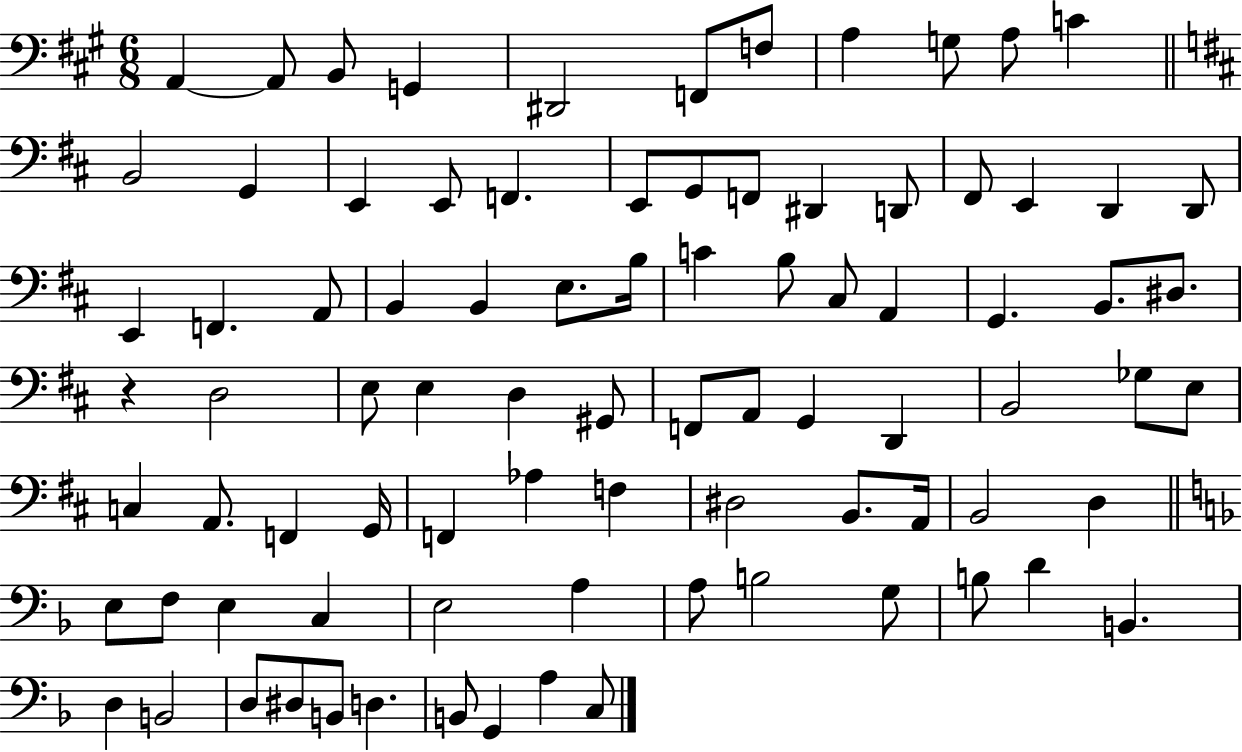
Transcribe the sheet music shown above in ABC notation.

X:1
T:
M:6/8
L:1/8
K:A clef=bass
A,,2- A,, B,, =G,,2 | ^D,,4 =F,, =F, | A,2 =G, A, =C2 ||
K:Bm clef=bass
B,,4 G,,2 | E,,2 E,, =F,,3 | E,, G,, =F,, ^D,,2 =D,, | F,, E,,2 D,,2 D,, |
E,,2 =F,,3 A,, | B,,2 B,,2 E,3/2 B,/2 | =C2 B, ^C, A,,2 | G,,3 B,,3/2 ^D,3/2 |
z2 D,4 | E, E,2 D,2 ^G,, | =F,, A,, G,,2 D,,2 | B,,4 _G, E, |
=C,2 A,,3/2 =F,,2 G,,/2 | =F,,2 _A,2 =F,2 | ^D,4 B,,3/2 A,,/2 | B,,4 D,2 ||
K:Dm clef=bass
E, F, E,2 C,2 | E,4 A,2 | A, =B,4 G, | =B, D2 =B,,3 |
D,2 =B,,4 | D, ^D, =B,, =D,3 | =B,, G,,2 A,2 C, |]